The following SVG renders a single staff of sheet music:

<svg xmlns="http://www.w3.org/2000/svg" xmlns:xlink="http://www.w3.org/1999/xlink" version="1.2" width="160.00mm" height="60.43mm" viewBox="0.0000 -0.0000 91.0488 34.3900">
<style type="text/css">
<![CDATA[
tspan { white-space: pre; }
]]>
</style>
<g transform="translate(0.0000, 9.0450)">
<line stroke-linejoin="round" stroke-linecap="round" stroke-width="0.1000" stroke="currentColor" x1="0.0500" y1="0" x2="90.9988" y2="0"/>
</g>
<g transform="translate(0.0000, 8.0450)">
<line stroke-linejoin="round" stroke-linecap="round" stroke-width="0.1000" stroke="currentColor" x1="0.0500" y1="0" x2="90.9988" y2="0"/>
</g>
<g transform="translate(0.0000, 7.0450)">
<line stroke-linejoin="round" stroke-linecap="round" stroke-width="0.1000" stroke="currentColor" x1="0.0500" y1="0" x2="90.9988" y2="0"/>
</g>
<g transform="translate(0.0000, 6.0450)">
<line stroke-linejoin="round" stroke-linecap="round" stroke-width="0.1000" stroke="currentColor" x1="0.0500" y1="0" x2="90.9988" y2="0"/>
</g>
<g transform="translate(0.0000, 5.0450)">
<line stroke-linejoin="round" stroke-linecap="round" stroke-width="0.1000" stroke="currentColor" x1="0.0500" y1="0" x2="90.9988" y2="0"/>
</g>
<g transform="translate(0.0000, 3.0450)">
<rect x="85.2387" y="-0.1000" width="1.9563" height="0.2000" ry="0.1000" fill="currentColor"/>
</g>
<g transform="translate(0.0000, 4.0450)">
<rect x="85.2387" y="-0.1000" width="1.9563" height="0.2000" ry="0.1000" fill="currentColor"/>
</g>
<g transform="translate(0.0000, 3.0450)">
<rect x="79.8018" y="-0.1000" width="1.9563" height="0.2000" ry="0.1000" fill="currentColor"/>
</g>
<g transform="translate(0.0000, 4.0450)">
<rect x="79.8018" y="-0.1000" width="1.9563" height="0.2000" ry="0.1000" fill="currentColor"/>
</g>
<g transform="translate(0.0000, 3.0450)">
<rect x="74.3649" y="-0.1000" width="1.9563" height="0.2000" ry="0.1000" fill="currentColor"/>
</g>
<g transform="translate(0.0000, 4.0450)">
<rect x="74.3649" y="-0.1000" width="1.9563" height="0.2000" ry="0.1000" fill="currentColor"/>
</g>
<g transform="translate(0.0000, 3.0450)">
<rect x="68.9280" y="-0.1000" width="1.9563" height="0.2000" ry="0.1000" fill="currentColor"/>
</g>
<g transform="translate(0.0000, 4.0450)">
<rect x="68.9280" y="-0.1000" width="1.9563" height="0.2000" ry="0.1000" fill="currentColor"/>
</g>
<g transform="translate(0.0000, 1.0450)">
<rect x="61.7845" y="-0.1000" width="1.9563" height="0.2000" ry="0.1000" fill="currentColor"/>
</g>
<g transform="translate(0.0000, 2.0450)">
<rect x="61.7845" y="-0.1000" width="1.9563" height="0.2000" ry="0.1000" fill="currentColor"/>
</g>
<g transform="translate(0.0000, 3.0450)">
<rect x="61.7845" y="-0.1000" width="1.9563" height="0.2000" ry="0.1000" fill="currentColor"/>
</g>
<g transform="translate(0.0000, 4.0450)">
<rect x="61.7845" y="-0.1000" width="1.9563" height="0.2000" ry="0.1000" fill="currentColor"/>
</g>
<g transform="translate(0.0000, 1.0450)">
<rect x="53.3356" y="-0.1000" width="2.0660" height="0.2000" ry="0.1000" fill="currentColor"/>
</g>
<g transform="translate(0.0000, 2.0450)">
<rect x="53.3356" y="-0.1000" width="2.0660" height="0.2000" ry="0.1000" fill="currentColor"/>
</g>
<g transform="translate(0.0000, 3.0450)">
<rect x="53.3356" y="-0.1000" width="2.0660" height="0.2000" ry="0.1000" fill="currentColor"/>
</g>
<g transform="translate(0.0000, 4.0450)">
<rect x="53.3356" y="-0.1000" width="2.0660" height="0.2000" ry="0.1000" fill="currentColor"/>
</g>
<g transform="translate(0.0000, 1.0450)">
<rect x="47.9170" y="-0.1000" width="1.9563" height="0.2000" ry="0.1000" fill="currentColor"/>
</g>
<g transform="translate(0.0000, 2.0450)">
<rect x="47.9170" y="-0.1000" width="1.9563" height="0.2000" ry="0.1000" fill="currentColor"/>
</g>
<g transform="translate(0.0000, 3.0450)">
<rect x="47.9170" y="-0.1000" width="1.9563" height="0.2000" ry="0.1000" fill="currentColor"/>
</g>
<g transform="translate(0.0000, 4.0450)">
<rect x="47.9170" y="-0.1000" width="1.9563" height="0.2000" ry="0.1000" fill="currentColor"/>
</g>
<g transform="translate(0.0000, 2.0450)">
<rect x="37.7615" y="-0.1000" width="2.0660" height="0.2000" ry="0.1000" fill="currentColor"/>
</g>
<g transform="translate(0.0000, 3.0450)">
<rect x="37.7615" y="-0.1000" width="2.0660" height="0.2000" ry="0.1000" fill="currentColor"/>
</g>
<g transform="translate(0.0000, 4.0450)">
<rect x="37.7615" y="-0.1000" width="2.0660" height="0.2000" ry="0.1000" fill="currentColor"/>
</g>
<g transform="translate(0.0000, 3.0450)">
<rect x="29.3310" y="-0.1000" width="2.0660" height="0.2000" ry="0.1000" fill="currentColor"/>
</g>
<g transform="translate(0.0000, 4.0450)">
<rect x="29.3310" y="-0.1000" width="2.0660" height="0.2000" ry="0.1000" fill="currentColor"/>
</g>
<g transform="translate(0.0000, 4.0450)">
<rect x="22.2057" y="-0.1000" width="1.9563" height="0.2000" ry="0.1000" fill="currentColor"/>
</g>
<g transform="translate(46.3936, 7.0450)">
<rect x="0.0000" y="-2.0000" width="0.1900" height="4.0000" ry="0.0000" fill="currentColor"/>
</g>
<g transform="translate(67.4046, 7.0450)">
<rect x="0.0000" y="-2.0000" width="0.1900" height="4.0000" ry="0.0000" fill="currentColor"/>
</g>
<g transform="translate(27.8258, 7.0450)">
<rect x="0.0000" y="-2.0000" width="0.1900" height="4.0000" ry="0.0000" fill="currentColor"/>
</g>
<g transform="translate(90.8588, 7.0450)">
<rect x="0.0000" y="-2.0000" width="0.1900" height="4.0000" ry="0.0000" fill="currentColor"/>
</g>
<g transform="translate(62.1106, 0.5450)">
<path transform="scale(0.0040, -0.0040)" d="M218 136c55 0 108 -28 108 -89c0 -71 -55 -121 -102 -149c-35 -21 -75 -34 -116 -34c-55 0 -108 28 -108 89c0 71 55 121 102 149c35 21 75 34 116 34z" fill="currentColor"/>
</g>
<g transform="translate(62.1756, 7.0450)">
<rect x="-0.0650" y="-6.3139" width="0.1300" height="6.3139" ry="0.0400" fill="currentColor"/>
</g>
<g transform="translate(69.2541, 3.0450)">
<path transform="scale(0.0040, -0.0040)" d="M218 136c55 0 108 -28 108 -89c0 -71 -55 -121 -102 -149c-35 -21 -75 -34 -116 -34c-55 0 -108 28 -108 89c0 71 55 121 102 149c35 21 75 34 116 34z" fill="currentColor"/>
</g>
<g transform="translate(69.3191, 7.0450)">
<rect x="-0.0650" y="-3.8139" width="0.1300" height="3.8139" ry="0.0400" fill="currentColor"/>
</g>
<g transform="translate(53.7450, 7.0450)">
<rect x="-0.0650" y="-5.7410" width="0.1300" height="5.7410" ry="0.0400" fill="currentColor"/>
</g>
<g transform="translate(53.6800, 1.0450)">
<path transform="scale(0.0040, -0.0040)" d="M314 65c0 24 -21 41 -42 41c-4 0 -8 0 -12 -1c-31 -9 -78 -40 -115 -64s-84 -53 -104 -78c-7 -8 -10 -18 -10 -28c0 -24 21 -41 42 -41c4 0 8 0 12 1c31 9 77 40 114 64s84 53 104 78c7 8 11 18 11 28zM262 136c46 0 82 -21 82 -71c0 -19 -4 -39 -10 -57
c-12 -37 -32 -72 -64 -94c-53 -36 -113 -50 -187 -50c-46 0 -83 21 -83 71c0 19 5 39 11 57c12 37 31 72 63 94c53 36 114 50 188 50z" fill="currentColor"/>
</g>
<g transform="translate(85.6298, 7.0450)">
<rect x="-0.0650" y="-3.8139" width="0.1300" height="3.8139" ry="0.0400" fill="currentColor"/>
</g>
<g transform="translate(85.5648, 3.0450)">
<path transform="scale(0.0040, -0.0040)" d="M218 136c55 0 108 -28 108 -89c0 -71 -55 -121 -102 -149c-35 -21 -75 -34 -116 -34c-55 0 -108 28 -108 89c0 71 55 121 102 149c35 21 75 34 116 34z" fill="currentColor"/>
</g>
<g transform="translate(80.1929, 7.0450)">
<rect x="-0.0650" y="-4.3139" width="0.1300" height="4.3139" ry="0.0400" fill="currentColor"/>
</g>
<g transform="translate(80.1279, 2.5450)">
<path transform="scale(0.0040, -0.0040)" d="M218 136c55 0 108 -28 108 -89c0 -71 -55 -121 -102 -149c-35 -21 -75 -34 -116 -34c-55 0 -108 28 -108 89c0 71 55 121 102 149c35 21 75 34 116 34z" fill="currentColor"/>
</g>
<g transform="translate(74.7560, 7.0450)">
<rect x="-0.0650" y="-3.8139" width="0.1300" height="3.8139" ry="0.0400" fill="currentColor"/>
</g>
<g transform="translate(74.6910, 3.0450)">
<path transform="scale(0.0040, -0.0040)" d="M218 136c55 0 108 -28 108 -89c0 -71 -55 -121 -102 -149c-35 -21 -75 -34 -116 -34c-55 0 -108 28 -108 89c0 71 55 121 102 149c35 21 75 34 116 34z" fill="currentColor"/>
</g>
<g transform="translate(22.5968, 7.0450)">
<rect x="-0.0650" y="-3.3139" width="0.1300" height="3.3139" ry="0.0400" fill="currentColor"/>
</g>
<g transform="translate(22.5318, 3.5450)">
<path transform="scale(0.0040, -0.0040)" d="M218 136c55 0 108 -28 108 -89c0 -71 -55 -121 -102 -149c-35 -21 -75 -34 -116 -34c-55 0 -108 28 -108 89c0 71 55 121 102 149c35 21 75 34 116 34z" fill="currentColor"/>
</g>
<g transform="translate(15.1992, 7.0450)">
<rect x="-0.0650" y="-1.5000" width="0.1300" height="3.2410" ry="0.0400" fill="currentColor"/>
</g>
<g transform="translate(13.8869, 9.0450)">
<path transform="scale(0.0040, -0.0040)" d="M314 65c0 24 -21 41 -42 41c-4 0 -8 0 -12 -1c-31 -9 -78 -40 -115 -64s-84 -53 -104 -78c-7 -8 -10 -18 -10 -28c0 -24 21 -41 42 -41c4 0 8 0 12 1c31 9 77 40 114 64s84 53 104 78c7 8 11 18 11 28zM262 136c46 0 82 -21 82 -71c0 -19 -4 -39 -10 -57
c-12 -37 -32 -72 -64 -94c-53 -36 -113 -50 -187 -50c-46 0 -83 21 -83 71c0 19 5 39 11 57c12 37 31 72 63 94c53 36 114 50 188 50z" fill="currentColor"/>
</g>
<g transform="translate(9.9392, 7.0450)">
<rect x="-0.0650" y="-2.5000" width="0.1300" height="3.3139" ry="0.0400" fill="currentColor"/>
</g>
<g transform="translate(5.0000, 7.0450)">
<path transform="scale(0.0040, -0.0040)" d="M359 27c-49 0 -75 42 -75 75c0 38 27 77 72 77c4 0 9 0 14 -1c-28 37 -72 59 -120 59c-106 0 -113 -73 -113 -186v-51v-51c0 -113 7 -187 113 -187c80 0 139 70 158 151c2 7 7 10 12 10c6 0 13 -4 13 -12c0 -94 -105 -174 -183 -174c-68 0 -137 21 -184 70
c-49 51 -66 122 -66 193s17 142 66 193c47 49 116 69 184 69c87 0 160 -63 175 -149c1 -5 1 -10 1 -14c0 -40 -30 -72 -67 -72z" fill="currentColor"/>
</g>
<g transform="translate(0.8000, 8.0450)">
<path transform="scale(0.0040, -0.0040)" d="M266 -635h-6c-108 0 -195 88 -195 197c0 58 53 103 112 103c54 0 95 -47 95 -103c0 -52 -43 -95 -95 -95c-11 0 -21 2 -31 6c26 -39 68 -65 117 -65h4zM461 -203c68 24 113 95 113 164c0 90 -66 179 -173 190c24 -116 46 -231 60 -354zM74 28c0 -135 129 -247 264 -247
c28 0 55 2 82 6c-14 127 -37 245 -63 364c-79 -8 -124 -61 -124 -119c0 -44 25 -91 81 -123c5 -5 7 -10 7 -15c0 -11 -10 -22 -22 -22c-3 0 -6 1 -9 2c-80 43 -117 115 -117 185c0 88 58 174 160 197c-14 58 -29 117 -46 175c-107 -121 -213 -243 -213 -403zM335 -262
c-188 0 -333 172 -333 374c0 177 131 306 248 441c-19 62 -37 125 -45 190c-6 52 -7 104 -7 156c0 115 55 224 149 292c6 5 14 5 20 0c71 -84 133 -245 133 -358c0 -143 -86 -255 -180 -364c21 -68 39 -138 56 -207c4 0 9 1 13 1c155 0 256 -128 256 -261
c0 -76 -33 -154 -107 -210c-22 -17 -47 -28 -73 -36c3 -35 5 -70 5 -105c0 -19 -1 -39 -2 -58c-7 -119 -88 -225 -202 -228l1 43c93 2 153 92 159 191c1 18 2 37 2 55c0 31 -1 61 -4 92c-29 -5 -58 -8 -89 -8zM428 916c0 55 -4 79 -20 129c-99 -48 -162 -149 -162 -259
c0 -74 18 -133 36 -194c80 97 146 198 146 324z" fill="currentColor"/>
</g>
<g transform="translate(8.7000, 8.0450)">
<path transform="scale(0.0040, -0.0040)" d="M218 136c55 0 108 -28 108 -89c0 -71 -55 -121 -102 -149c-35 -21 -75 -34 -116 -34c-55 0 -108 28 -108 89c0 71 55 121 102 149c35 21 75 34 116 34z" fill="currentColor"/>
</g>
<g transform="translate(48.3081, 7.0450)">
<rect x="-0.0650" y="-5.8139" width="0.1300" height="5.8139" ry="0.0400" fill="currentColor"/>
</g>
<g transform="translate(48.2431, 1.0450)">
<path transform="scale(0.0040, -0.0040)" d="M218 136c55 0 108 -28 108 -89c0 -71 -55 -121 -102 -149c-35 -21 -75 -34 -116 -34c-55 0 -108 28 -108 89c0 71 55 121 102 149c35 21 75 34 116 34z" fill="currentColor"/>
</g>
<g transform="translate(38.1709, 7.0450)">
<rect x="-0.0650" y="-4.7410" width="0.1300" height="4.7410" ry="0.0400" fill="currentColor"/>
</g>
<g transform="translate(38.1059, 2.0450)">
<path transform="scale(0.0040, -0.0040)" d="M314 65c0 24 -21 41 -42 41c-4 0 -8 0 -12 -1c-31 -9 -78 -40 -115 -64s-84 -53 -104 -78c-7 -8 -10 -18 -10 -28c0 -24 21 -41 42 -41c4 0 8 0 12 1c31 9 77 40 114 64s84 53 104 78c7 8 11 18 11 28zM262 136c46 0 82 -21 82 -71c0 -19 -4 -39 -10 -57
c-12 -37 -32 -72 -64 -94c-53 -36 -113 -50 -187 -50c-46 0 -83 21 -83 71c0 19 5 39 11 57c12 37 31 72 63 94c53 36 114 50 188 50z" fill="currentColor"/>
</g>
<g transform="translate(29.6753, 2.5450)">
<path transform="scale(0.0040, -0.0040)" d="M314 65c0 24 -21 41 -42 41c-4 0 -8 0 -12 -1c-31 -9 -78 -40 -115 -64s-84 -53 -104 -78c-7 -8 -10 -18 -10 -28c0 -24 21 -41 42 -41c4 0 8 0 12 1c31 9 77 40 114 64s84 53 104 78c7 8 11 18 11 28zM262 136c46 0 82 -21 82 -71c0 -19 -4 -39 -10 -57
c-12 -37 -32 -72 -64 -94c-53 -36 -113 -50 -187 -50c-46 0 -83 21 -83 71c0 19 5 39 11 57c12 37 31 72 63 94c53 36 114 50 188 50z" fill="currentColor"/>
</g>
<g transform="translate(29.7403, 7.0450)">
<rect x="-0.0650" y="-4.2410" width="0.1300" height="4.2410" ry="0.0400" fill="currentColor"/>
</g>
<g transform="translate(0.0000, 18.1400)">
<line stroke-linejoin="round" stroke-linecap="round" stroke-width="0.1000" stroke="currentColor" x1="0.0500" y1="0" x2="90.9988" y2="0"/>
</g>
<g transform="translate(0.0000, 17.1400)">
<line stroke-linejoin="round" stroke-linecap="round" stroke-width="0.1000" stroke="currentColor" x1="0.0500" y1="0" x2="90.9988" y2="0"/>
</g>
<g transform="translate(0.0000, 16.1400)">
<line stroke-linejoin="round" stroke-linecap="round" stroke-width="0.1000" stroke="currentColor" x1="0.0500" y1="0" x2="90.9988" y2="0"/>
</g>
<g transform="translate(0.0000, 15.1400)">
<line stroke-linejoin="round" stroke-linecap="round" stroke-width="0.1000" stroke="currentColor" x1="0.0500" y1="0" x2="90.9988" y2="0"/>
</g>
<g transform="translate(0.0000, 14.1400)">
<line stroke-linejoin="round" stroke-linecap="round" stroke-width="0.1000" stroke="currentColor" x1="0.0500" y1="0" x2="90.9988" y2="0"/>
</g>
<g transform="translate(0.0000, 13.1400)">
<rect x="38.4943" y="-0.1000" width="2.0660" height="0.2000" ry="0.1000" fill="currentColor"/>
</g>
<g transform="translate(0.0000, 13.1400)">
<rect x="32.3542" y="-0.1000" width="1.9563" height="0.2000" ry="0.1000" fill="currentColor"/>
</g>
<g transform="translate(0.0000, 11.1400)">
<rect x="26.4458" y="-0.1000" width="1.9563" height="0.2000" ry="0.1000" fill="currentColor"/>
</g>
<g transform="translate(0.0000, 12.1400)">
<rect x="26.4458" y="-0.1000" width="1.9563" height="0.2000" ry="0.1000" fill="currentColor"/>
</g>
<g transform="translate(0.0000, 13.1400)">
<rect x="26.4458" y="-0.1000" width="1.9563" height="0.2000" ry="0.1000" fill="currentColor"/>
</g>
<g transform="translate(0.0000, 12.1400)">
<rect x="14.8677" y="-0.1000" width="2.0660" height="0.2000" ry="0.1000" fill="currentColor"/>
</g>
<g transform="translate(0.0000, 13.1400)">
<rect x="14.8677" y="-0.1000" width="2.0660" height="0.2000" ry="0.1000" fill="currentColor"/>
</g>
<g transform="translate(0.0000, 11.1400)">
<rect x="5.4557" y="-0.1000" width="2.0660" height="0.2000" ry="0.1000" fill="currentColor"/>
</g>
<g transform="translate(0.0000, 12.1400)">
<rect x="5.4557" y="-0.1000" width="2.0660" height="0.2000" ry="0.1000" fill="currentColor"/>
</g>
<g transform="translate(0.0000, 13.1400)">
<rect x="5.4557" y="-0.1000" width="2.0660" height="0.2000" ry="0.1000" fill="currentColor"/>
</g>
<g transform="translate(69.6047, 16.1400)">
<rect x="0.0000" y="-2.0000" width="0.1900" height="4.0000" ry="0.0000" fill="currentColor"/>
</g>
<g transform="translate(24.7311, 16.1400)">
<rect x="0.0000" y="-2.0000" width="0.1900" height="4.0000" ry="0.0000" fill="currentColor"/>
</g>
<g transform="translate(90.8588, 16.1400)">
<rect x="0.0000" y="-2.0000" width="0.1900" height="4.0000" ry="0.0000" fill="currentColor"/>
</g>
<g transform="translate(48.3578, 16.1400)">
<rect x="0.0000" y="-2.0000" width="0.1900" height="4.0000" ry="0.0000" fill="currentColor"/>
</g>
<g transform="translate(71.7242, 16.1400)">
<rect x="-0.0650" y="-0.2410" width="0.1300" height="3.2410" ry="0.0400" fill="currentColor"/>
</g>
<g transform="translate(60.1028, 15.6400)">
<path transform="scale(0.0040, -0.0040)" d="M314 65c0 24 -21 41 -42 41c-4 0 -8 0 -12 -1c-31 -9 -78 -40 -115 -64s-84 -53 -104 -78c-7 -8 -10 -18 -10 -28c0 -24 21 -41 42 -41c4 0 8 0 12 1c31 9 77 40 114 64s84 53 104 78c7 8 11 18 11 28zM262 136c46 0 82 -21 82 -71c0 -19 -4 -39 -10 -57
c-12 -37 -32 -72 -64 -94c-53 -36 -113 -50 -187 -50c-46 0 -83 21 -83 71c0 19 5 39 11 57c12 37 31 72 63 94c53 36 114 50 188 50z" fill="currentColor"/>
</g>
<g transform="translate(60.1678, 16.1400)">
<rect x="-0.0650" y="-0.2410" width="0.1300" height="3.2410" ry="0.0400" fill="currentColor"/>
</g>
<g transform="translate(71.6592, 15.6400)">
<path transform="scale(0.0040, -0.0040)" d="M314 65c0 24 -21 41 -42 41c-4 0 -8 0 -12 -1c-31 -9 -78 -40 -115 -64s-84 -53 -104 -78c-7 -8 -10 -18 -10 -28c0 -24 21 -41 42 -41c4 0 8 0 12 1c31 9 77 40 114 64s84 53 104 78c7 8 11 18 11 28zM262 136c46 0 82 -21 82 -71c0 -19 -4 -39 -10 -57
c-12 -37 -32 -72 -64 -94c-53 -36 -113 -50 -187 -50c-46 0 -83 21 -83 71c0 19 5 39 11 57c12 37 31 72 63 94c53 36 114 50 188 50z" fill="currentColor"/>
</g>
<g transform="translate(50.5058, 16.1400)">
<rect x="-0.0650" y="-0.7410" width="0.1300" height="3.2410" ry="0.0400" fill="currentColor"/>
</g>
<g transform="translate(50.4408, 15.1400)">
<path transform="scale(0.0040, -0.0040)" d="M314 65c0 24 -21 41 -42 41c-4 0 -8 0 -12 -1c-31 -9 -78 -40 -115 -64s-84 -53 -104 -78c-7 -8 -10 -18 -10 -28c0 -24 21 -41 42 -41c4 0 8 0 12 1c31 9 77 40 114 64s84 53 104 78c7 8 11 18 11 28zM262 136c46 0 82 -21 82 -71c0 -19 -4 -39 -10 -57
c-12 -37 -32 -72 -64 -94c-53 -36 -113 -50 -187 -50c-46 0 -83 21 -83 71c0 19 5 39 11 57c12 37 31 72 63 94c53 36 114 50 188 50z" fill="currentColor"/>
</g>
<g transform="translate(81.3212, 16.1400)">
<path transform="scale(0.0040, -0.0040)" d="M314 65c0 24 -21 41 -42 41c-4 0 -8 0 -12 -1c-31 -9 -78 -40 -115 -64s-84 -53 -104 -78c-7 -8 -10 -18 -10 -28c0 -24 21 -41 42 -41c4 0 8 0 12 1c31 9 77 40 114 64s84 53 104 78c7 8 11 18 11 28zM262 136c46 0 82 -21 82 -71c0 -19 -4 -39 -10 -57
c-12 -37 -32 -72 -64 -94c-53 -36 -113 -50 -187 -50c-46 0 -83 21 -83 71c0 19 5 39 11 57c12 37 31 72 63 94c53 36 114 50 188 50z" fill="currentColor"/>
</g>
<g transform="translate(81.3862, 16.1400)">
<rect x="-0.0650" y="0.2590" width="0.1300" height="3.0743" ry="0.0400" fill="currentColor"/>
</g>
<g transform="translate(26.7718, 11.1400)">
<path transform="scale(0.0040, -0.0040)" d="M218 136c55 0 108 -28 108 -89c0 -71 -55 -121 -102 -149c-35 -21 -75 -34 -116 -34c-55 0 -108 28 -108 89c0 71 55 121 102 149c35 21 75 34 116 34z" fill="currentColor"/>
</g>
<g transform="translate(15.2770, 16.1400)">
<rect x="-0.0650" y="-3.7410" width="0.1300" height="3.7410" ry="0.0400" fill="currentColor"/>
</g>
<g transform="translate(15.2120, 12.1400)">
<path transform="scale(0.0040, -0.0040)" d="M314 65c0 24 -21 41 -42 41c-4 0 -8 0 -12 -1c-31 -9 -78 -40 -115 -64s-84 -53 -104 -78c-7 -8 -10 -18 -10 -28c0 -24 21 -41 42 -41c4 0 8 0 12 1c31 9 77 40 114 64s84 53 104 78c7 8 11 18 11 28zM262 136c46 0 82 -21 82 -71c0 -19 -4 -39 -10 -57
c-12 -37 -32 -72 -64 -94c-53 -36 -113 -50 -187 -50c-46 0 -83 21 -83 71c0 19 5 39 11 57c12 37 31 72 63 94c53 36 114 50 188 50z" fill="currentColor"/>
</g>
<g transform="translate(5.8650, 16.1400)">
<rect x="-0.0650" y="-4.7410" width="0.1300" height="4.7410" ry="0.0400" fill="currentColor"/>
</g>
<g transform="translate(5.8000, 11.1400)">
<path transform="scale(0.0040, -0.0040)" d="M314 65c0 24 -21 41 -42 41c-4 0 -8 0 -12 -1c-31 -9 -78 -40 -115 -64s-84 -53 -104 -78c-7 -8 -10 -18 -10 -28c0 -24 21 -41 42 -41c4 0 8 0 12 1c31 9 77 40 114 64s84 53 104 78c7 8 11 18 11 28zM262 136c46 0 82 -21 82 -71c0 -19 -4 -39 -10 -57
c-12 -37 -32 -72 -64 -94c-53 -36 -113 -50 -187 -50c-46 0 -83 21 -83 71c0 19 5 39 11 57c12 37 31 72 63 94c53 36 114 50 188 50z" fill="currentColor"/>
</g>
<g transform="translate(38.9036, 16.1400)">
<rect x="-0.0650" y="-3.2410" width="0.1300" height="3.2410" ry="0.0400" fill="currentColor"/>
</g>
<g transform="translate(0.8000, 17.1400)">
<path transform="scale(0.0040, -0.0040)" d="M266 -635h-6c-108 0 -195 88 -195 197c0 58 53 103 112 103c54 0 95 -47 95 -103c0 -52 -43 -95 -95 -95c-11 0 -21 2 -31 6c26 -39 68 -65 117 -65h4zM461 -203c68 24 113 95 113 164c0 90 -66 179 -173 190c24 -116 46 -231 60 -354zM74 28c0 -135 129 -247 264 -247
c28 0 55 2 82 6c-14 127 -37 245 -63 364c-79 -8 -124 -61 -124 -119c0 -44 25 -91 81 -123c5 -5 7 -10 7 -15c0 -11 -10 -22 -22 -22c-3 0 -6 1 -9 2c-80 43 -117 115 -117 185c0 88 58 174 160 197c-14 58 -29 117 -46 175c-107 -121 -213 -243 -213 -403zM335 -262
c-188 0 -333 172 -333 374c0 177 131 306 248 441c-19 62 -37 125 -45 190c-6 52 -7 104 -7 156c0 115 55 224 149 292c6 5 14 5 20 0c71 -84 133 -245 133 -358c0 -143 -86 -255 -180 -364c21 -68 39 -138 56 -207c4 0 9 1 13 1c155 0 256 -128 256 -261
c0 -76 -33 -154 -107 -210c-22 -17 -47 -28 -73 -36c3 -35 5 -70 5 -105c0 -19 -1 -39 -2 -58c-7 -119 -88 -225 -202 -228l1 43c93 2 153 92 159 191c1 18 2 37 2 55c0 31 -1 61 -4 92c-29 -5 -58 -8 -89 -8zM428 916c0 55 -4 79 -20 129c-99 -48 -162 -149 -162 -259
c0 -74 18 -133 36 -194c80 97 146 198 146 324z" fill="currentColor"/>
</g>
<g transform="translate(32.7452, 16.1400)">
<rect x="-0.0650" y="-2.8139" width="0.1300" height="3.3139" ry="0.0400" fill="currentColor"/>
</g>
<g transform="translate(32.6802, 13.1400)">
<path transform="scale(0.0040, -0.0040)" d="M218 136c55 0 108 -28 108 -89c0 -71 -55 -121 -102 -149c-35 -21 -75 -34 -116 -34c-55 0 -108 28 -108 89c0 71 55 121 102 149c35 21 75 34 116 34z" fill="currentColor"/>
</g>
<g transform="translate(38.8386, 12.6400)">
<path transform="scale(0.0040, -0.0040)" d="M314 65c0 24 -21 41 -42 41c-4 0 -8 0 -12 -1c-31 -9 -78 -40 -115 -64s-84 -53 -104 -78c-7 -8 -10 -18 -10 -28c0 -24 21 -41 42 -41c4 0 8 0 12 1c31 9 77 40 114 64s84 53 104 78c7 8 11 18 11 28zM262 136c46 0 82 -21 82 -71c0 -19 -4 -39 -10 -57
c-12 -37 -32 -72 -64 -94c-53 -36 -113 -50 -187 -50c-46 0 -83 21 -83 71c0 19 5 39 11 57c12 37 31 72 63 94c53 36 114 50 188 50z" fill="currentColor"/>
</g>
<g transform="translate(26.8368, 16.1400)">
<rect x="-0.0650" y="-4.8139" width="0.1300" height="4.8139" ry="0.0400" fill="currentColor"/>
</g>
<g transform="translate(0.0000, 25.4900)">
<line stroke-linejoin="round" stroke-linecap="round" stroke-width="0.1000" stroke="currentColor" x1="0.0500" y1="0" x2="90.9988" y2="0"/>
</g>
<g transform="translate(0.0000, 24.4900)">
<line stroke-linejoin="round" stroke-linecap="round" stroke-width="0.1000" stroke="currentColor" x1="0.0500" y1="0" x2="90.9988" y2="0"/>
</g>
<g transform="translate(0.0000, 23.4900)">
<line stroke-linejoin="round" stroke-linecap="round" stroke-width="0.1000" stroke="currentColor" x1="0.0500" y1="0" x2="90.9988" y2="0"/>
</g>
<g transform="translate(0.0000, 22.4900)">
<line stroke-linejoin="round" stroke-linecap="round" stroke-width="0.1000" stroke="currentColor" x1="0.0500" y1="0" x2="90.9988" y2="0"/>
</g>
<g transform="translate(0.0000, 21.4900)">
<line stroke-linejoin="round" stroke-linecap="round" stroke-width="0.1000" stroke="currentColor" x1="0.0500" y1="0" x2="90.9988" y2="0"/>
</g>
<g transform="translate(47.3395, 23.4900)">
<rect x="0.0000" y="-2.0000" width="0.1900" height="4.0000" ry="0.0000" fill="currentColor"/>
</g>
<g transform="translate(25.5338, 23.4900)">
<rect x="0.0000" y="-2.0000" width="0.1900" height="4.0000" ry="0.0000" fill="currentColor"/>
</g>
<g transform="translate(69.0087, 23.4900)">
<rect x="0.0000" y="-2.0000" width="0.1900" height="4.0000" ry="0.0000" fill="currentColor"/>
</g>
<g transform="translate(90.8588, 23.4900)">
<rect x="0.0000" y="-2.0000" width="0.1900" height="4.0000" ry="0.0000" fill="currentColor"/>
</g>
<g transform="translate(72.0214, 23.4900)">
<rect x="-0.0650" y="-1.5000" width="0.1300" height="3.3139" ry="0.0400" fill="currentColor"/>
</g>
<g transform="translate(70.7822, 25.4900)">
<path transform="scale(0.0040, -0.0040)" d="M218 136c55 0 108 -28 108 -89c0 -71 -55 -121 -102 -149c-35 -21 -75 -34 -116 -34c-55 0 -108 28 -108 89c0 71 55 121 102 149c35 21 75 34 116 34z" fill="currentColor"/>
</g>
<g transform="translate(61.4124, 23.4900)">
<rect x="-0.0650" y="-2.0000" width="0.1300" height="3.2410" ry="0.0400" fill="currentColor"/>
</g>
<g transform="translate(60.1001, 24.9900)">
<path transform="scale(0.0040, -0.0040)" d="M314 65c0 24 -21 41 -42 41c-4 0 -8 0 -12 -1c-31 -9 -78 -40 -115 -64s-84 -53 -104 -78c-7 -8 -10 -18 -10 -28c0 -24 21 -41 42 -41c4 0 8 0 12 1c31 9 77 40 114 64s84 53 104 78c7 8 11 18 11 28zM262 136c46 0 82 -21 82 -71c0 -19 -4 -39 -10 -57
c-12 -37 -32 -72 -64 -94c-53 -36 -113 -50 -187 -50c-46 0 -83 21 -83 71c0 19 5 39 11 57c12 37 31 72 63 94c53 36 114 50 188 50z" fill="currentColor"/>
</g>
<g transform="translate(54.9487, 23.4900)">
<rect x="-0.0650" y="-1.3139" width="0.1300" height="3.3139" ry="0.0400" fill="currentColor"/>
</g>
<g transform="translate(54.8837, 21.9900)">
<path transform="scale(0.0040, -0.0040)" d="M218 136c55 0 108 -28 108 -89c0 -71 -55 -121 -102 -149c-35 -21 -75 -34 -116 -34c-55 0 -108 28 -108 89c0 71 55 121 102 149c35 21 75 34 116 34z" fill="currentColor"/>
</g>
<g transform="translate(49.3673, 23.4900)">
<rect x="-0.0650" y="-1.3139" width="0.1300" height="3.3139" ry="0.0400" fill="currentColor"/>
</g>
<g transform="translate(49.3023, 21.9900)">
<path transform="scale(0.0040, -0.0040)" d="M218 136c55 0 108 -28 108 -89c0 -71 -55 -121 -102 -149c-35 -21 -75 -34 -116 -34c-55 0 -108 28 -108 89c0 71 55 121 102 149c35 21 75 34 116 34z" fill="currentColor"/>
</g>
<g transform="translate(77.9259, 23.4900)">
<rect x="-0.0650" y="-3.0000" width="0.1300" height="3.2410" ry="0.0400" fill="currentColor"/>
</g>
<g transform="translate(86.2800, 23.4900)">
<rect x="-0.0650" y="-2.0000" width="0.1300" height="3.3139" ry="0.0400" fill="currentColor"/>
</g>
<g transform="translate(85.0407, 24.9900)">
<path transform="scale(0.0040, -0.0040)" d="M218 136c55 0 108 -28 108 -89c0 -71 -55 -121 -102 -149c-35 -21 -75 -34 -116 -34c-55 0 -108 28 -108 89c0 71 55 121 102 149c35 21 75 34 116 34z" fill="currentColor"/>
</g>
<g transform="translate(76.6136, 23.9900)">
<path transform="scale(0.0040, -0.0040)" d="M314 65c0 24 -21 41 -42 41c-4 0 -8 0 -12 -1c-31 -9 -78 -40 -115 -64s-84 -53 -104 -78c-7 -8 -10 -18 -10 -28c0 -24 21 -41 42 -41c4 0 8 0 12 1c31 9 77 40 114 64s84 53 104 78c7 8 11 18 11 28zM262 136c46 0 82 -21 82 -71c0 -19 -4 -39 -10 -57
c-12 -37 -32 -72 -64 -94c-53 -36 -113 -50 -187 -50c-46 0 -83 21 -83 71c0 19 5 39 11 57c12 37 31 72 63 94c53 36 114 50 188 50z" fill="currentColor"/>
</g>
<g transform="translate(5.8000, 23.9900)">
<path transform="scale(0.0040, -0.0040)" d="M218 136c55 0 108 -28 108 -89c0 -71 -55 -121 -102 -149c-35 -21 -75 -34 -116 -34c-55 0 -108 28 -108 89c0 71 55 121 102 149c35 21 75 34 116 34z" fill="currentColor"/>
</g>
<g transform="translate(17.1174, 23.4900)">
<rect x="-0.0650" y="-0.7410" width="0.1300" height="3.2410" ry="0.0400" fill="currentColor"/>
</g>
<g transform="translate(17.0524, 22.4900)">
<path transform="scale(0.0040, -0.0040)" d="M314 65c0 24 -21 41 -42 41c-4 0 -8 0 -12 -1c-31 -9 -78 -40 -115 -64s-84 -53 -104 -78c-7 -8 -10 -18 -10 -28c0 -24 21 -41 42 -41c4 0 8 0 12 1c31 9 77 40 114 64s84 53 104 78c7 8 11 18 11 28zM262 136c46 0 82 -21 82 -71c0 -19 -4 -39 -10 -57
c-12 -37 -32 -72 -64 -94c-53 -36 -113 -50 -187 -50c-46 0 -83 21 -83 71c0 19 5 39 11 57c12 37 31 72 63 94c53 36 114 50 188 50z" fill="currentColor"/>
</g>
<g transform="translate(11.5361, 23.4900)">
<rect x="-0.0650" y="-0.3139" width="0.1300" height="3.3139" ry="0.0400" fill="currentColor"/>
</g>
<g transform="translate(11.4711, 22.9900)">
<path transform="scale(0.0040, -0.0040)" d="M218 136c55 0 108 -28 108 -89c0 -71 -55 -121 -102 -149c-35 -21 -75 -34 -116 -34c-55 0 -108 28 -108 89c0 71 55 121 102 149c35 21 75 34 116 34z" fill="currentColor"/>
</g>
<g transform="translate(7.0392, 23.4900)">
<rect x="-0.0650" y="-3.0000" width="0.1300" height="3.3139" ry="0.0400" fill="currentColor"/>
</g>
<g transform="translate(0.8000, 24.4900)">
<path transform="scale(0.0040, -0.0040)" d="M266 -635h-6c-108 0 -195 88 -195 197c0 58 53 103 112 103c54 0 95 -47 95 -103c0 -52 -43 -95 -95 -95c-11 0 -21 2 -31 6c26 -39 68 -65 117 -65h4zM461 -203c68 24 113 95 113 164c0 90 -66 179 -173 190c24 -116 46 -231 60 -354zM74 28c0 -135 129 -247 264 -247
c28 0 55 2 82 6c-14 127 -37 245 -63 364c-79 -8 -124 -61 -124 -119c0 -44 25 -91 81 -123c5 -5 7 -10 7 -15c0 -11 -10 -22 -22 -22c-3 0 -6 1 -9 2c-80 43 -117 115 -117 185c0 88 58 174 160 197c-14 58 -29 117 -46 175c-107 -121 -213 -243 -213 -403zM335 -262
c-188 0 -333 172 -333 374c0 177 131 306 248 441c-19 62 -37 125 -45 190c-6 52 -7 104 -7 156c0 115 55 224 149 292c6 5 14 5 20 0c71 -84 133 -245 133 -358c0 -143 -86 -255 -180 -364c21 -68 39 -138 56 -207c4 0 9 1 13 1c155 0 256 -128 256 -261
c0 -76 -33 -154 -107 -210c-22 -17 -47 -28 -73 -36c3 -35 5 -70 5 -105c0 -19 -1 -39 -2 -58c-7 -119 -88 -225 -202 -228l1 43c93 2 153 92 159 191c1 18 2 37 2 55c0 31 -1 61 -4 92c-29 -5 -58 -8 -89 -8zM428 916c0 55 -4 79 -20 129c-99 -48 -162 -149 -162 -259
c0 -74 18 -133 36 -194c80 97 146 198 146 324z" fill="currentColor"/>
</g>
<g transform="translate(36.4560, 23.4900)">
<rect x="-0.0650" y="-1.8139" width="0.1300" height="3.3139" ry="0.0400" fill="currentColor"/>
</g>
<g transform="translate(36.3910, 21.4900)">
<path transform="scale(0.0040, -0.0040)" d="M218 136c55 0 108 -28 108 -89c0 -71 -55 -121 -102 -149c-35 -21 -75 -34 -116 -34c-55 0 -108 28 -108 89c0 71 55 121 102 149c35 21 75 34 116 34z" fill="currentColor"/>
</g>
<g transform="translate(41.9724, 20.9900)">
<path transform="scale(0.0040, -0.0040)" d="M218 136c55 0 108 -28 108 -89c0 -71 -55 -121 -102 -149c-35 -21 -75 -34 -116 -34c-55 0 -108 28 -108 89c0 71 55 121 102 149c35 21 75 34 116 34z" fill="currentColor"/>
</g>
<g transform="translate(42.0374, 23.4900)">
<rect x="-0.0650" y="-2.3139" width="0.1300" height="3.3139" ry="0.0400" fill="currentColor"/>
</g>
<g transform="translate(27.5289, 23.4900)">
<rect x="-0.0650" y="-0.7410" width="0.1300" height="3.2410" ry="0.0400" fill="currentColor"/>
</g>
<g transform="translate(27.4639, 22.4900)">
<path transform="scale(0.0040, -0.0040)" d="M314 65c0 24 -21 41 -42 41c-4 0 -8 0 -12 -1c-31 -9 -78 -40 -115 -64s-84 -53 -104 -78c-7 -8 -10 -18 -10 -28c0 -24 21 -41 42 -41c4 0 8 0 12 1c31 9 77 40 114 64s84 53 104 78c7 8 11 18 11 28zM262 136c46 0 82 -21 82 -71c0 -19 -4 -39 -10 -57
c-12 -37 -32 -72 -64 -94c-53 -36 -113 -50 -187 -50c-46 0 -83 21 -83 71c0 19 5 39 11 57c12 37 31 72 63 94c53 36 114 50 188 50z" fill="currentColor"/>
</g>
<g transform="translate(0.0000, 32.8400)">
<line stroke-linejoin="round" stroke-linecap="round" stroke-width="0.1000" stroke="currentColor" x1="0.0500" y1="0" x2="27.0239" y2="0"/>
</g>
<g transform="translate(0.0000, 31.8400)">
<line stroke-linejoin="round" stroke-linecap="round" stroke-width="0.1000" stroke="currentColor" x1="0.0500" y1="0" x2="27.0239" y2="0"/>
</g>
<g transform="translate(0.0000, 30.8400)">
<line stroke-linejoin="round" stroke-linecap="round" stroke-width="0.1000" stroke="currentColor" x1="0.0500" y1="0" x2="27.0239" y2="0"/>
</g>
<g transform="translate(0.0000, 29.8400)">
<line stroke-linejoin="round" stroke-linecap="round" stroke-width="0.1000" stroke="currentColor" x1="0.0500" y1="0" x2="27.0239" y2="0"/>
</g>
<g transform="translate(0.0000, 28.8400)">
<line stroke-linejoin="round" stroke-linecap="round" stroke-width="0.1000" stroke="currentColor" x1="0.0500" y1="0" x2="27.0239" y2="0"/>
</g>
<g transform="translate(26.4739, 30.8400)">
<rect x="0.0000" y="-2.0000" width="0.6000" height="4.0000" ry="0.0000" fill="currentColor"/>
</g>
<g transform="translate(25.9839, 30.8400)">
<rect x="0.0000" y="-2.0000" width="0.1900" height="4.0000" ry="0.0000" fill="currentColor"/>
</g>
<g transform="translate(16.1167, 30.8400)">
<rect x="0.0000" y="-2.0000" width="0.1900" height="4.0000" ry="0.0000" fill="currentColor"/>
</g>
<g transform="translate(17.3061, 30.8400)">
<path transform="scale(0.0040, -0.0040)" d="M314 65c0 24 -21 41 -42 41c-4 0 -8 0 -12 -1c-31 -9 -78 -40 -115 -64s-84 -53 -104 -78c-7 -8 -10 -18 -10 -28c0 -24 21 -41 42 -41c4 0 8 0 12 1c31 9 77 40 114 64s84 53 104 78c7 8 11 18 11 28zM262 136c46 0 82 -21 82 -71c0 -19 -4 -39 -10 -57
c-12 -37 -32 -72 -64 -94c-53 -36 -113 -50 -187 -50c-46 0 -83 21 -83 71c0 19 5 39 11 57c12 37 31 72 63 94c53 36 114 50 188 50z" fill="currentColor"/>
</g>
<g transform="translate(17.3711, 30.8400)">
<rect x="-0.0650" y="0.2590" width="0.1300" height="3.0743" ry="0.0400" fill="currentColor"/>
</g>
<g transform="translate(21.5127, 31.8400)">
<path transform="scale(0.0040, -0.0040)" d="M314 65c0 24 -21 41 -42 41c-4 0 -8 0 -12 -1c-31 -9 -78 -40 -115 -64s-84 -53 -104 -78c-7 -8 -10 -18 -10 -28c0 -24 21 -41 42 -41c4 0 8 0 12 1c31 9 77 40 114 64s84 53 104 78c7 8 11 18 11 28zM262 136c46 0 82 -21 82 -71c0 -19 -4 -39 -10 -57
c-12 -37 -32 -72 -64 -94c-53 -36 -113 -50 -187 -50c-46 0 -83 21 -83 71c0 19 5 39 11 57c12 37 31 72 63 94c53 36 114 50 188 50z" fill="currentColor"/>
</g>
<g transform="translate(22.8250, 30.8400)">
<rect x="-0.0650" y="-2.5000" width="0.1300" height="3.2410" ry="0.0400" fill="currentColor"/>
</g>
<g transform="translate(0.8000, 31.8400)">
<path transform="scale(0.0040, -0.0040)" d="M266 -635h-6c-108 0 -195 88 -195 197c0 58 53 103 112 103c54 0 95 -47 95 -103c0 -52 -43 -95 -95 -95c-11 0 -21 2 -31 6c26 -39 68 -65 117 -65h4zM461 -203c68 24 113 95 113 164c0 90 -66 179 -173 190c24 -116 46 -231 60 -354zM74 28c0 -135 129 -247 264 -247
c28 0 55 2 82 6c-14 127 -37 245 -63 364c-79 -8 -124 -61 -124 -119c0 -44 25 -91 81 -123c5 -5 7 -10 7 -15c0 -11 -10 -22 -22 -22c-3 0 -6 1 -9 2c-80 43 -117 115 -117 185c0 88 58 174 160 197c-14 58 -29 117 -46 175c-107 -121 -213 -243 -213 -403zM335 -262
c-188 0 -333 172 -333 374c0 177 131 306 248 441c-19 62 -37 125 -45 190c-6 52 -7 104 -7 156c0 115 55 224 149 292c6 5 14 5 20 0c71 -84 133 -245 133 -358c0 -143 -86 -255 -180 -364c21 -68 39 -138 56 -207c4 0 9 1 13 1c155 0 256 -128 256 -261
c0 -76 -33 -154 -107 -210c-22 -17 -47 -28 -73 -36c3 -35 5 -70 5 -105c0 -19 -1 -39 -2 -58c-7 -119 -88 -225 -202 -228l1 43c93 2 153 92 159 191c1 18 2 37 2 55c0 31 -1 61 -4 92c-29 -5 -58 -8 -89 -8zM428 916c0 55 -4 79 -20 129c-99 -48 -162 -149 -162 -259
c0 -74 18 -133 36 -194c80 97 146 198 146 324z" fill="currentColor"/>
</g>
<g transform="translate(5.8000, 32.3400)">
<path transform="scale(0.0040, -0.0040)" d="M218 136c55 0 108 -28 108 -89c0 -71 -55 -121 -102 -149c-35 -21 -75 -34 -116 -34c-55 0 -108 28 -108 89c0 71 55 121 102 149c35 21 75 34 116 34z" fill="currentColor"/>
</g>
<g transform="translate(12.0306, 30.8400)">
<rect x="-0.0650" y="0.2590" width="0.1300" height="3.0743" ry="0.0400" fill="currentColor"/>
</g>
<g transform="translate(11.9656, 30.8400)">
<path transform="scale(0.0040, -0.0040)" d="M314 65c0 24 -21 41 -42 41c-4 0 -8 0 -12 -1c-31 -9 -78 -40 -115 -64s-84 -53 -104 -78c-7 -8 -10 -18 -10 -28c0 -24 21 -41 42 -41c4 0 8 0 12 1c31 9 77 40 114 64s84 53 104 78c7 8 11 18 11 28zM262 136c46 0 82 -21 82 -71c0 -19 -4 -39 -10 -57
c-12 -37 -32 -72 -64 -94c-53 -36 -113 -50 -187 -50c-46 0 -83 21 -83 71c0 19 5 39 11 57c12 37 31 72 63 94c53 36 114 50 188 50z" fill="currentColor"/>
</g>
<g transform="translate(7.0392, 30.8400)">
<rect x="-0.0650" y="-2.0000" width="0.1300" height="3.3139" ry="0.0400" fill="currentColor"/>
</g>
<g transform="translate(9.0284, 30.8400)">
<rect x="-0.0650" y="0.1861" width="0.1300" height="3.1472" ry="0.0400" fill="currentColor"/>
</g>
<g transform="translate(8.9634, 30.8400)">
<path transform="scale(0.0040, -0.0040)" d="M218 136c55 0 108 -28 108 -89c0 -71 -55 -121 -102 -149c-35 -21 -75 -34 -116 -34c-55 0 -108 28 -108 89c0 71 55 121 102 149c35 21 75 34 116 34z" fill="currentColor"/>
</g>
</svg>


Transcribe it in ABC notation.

X:1
T:
M:C
L:1/8
K:C
G2 E4 b2 | d'4 e'4 | g'2 g'4 a'2 | c'2 c'2 d'2 c'2 |
e'4 c'4 | e'2 a2 b4 | d4 c4 | c4 B4 |
A2 c2 d4 | d4 f2 g2 | e2 e2 F4 | E2 A4 F2 |
F2 B2 B4 | B4 G4 |]